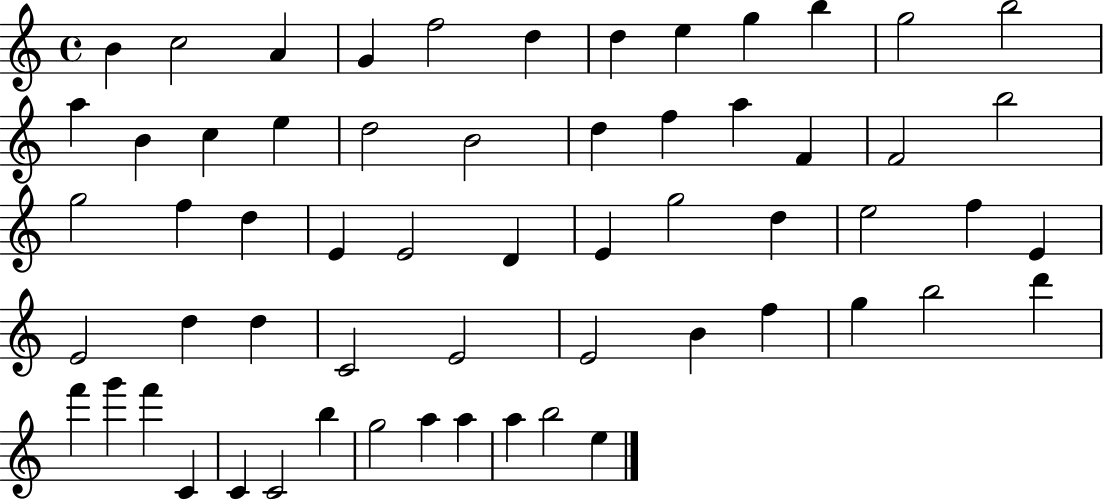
{
  \clef treble
  \time 4/4
  \defaultTimeSignature
  \key c \major
  b'4 c''2 a'4 | g'4 f''2 d''4 | d''4 e''4 g''4 b''4 | g''2 b''2 | \break a''4 b'4 c''4 e''4 | d''2 b'2 | d''4 f''4 a''4 f'4 | f'2 b''2 | \break g''2 f''4 d''4 | e'4 e'2 d'4 | e'4 g''2 d''4 | e''2 f''4 e'4 | \break e'2 d''4 d''4 | c'2 e'2 | e'2 b'4 f''4 | g''4 b''2 d'''4 | \break f'''4 g'''4 f'''4 c'4 | c'4 c'2 b''4 | g''2 a''4 a''4 | a''4 b''2 e''4 | \break \bar "|."
}